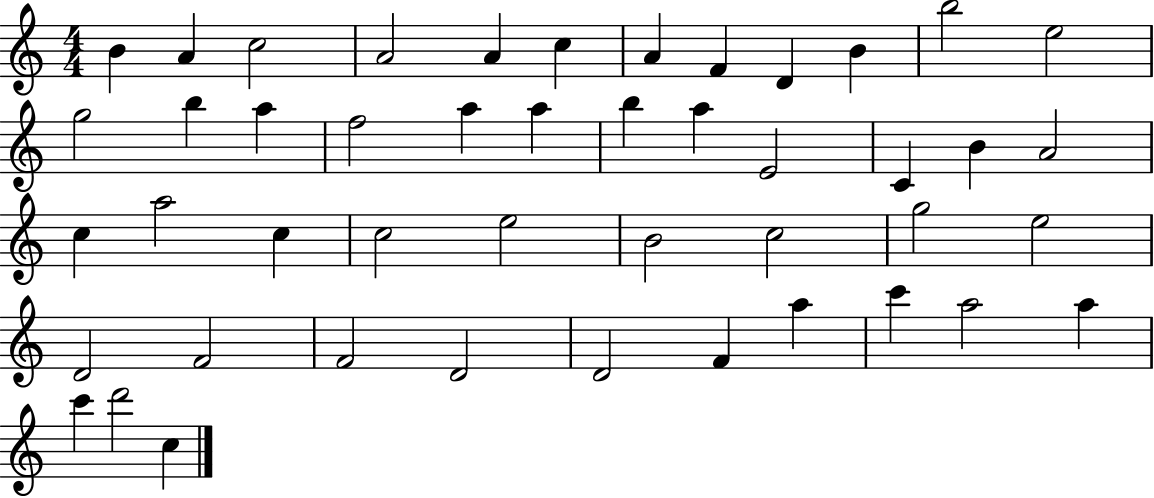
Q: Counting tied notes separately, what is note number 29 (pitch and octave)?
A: E5